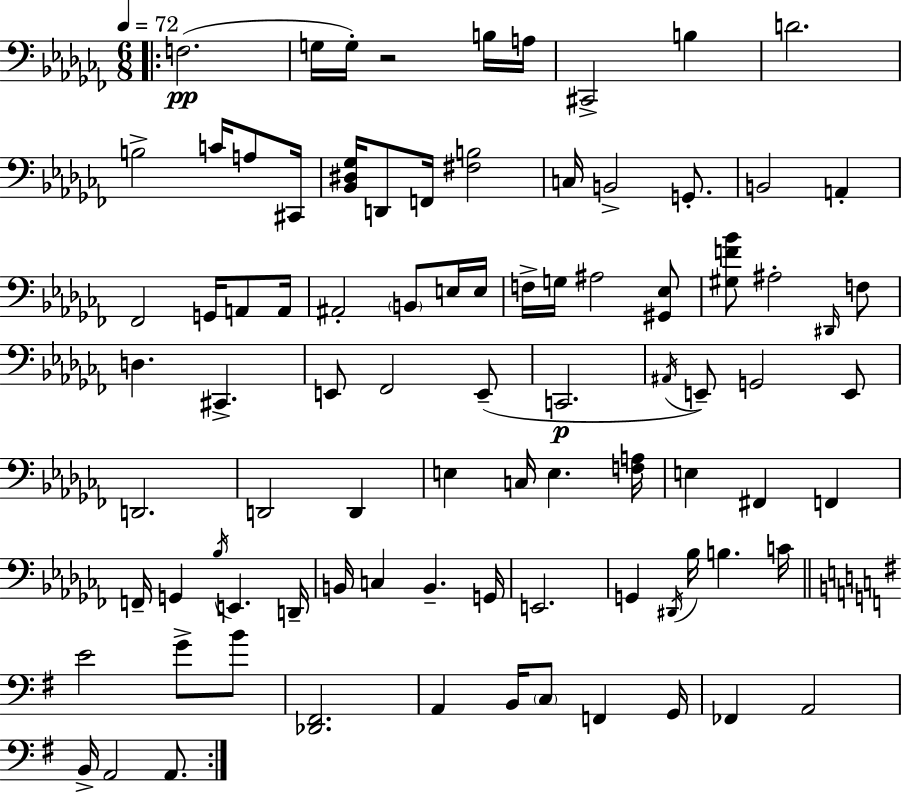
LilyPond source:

{
  \clef bass
  \numericTimeSignature
  \time 6/8
  \key aes \minor
  \tempo 4 = 72
  \repeat volta 2 { \bar ".|:" f2.(\pp | g16 g16-.) r2 b16 a16 | cis,2-> b4 | d'2. | \break b2-> c'16 a8 cis,16 | <bes, dis ges>16 d,8 f,16 <fis b>2 | c16 b,2-> g,8.-. | b,2 a,4-. | \break fes,2 g,16 a,8 a,16 | ais,2-. \parenthesize b,8 e16 e16 | f16-> g16 ais2 <gis, ees>8 | <gis f' bes'>8 ais2-. \grace { dis,16 } f8 | \break d4. cis,4.-> | e,8 fes,2 e,8--( | c,2.\p | \acciaccatura { ais,16 } e,8--) g,2 e,8 | \break d,2. | d,2 d,4 | e4 c16 e4. <f a>16 | e4 fis,4 f,4 | \break f,16-- g,4 \acciaccatura { bes16 } e,4. d,16-- | b,16 c4 b,4.-- g,16 | e,2. | g,4 \acciaccatura { dis,16 } bes16 b4. c'16 | \break \bar "||" \break \key g \major e'2 g'8-> b'8 | <des, fis,>2. | a,4 b,16 \parenthesize c8 f,4 g,16 | fes,4 a,2 | \break b,16-> a,2 a,8. | }
}